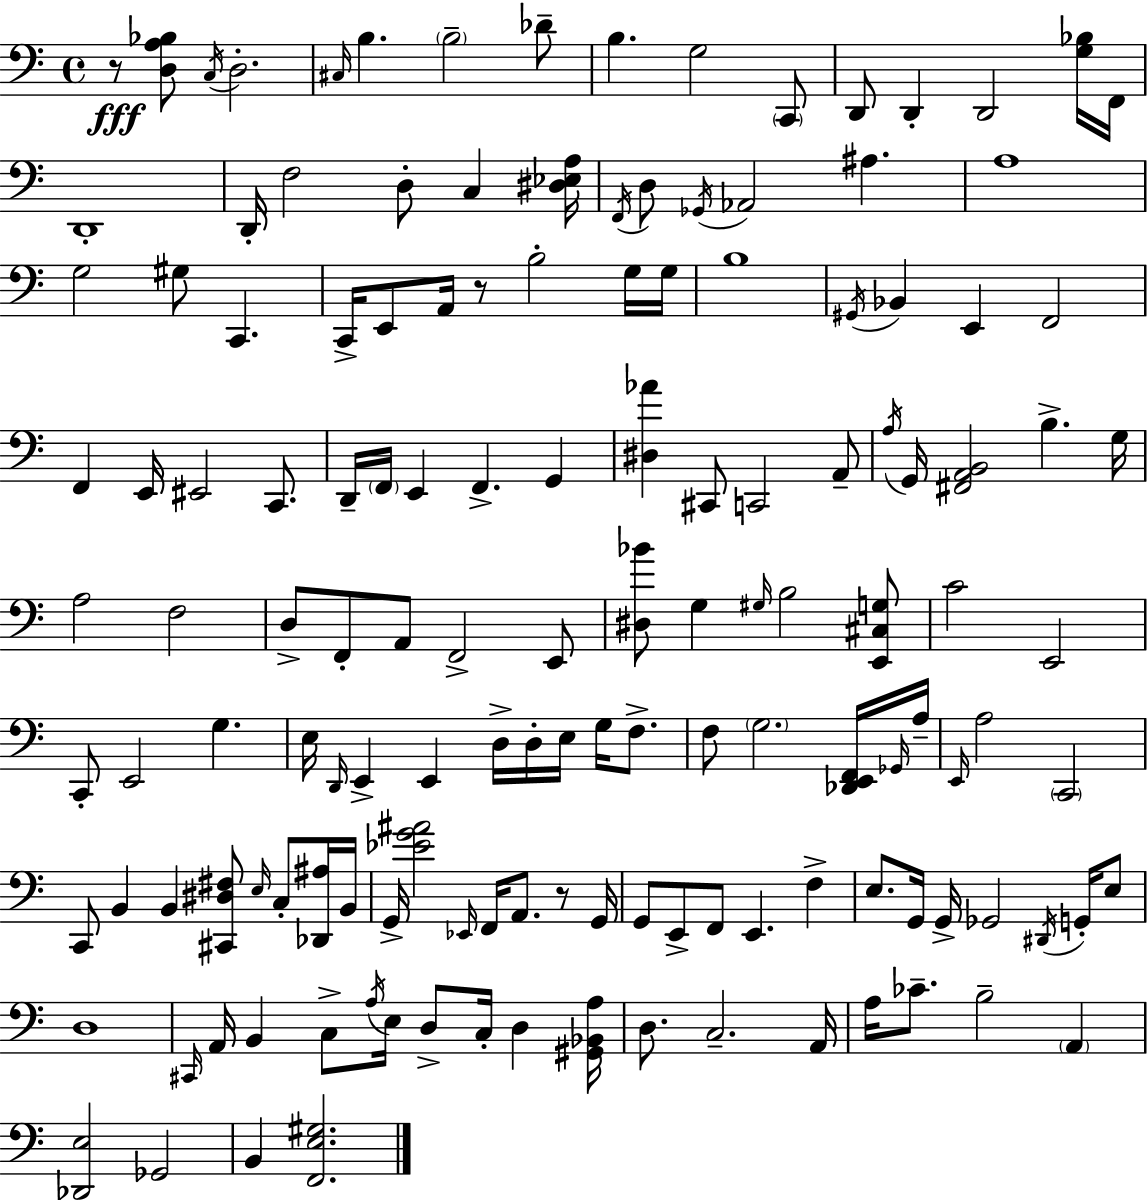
{
  \clef bass
  \time 4/4
  \defaultTimeSignature
  \key c \major
  r8\fff <d a bes>8 \acciaccatura { c16 } d2.-. | \grace { cis16 } b4. \parenthesize b2-- des'8-- | b4. g2 \parenthesize c,8 | d,8 d,4-. d,2 <g bes>16 f,16 | \break d,1-. | d,16-. f2 d8-. c4 <dis ees a>16 | \acciaccatura { f,16 } d8 \acciaccatura { ges,16 } aes,2 ais4. | a1 | \break g2 gis8 c,4. | c,16-> e,8 a,16 r8 b2-. g16 g16 | b1 | \acciaccatura { gis,16 } bes,4 e,4 f,2 | \break f,4 e,16 eis,2 c,8. | d,16-- \parenthesize f,16 e,4 f,4.-> g,4 | <dis aes'>4 cis,8 c,2 a,8-- | \acciaccatura { a16 } g,16 <fis, a, b,>2 b4.-> g16 | \break a2 f2 | d8-> f,8-. a,8 f,2-> e,8 | <dis bes'>8 g4 \grace { gis16 } b2 <e, cis g>8 | c'2 e,2 | \break c,8-. e,2 g4. | e16 \grace { d,16 } e,4-> e,4 d16-> d16-. e16 g16 f8.-> | f8 \parenthesize g2. <des, e, f,>16 \grace { ges,16 } a16-- | \grace { e,16 } a2 \parenthesize c,2 | \break c,8 b,4 b,4 <cis, dis fis>8 \grace { e16 } c8-. <des, ais>16 b,16 | g,16-> <ees' g' ais'>2 \grace { ees,16 } f,16 a,8. r8 g,16 | g,8 e,8-> f,8 e,4. f4-> | e8. g,16 g,16-> ges,2 \acciaccatura { dis,16 } g,16-. e8 | \break d1 | \grace { cis,16 } a,16 b,4 c8-> \acciaccatura { a16 } e16 d8-> c16-. d4 <gis, bes, a>16 | d8. c2.-- a,16 | a16 ces'8.-- b2-- \parenthesize a,4 | \break <des, e>2 ges,2 | b,4 <f, e gis>2. | \bar "|."
}